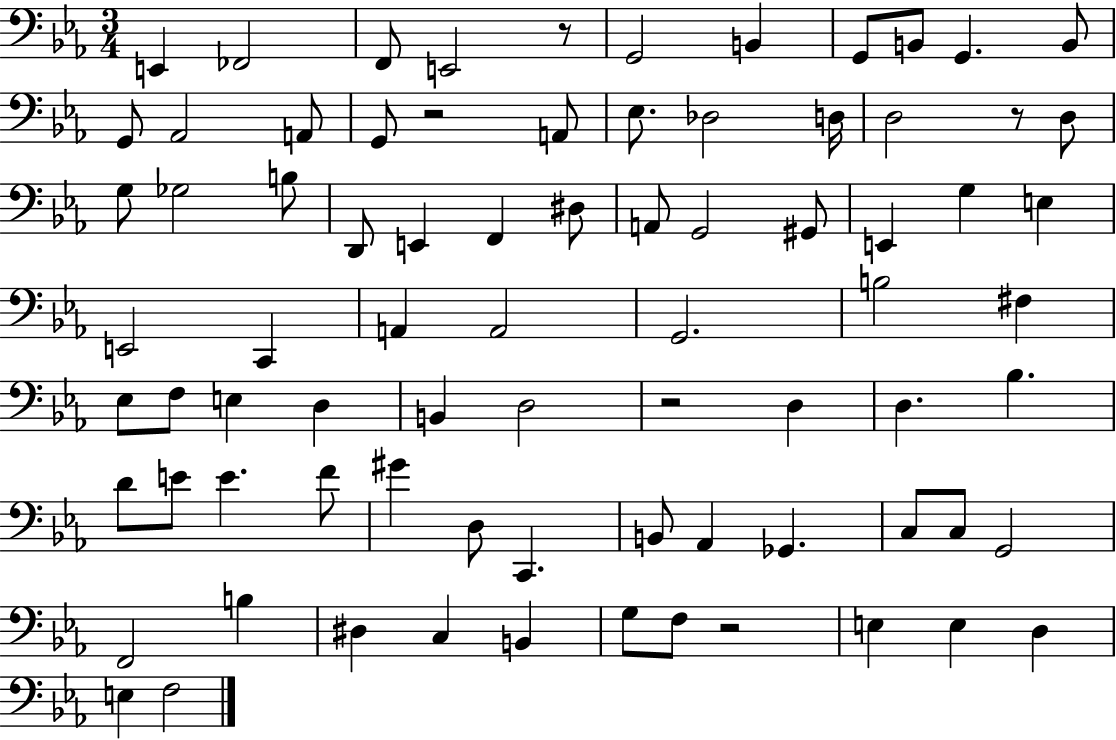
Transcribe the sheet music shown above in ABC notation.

X:1
T:
M:3/4
L:1/8
K:Eb clef=bass
=E,,2 _F,,4 | F,, =E,,4 z | G,,4 =B,,2 | G,, =B,, G,,3 =B,, |
G,, A,,4 =A,, | G,, z4 =A,, | E,3/2 _D,4 =D,/2 | D,4 z D, |
G, _G,4 =B, | D,, =E,,2 F,,2 ^D, | =A,, G,,4 ^G,, | =E,,2 G,2 =E,2 |
=E,,4 C,,2 | =A,,2 =A,,4 | G,,6 | =B,4 ^F,2 |
E, F, =E,2 D,2 | =B,,2 D,4 | z4 D,2 | D,3 B,3 |
D =E =E3 F | ^G2 D, C,,3 | =B,, A,,2 _G,,3 | C, C, G,,4 |
F,,4 =B,2 | ^D,2 C,2 =B,,2 | G, F, z4 | =E,2 =E,2 D,2 |
=E,2 F,4 |]